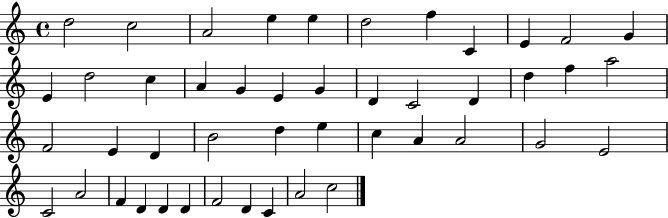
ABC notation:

X:1
T:
M:C
L:1/8
K:C
d4 c4 | A4 e2 e2 | d4 f2 C2 | E2 F4 G2 |
E2 d4 c2 | A2 G2 E2 G2 | D2 C4 D2 | d2 f2 a4 |
F4 E2 D2 | B4 d2 e2 | c2 A2 A4 | G4 E4 |
C4 A4 | F2 D2 D2 D2 | F4 D2 C2 | A4 c4 |]